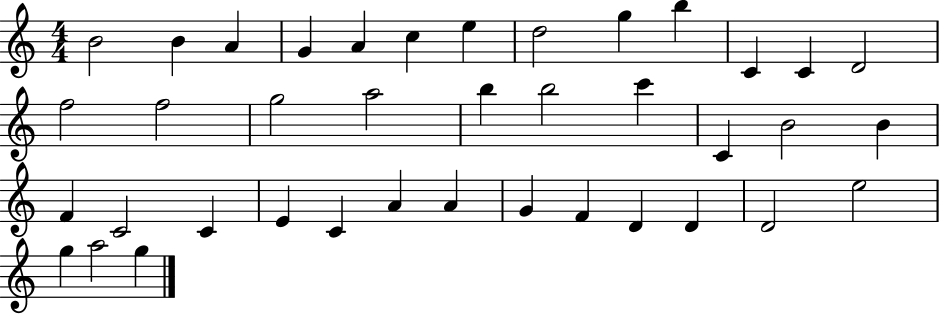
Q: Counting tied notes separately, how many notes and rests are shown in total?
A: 39